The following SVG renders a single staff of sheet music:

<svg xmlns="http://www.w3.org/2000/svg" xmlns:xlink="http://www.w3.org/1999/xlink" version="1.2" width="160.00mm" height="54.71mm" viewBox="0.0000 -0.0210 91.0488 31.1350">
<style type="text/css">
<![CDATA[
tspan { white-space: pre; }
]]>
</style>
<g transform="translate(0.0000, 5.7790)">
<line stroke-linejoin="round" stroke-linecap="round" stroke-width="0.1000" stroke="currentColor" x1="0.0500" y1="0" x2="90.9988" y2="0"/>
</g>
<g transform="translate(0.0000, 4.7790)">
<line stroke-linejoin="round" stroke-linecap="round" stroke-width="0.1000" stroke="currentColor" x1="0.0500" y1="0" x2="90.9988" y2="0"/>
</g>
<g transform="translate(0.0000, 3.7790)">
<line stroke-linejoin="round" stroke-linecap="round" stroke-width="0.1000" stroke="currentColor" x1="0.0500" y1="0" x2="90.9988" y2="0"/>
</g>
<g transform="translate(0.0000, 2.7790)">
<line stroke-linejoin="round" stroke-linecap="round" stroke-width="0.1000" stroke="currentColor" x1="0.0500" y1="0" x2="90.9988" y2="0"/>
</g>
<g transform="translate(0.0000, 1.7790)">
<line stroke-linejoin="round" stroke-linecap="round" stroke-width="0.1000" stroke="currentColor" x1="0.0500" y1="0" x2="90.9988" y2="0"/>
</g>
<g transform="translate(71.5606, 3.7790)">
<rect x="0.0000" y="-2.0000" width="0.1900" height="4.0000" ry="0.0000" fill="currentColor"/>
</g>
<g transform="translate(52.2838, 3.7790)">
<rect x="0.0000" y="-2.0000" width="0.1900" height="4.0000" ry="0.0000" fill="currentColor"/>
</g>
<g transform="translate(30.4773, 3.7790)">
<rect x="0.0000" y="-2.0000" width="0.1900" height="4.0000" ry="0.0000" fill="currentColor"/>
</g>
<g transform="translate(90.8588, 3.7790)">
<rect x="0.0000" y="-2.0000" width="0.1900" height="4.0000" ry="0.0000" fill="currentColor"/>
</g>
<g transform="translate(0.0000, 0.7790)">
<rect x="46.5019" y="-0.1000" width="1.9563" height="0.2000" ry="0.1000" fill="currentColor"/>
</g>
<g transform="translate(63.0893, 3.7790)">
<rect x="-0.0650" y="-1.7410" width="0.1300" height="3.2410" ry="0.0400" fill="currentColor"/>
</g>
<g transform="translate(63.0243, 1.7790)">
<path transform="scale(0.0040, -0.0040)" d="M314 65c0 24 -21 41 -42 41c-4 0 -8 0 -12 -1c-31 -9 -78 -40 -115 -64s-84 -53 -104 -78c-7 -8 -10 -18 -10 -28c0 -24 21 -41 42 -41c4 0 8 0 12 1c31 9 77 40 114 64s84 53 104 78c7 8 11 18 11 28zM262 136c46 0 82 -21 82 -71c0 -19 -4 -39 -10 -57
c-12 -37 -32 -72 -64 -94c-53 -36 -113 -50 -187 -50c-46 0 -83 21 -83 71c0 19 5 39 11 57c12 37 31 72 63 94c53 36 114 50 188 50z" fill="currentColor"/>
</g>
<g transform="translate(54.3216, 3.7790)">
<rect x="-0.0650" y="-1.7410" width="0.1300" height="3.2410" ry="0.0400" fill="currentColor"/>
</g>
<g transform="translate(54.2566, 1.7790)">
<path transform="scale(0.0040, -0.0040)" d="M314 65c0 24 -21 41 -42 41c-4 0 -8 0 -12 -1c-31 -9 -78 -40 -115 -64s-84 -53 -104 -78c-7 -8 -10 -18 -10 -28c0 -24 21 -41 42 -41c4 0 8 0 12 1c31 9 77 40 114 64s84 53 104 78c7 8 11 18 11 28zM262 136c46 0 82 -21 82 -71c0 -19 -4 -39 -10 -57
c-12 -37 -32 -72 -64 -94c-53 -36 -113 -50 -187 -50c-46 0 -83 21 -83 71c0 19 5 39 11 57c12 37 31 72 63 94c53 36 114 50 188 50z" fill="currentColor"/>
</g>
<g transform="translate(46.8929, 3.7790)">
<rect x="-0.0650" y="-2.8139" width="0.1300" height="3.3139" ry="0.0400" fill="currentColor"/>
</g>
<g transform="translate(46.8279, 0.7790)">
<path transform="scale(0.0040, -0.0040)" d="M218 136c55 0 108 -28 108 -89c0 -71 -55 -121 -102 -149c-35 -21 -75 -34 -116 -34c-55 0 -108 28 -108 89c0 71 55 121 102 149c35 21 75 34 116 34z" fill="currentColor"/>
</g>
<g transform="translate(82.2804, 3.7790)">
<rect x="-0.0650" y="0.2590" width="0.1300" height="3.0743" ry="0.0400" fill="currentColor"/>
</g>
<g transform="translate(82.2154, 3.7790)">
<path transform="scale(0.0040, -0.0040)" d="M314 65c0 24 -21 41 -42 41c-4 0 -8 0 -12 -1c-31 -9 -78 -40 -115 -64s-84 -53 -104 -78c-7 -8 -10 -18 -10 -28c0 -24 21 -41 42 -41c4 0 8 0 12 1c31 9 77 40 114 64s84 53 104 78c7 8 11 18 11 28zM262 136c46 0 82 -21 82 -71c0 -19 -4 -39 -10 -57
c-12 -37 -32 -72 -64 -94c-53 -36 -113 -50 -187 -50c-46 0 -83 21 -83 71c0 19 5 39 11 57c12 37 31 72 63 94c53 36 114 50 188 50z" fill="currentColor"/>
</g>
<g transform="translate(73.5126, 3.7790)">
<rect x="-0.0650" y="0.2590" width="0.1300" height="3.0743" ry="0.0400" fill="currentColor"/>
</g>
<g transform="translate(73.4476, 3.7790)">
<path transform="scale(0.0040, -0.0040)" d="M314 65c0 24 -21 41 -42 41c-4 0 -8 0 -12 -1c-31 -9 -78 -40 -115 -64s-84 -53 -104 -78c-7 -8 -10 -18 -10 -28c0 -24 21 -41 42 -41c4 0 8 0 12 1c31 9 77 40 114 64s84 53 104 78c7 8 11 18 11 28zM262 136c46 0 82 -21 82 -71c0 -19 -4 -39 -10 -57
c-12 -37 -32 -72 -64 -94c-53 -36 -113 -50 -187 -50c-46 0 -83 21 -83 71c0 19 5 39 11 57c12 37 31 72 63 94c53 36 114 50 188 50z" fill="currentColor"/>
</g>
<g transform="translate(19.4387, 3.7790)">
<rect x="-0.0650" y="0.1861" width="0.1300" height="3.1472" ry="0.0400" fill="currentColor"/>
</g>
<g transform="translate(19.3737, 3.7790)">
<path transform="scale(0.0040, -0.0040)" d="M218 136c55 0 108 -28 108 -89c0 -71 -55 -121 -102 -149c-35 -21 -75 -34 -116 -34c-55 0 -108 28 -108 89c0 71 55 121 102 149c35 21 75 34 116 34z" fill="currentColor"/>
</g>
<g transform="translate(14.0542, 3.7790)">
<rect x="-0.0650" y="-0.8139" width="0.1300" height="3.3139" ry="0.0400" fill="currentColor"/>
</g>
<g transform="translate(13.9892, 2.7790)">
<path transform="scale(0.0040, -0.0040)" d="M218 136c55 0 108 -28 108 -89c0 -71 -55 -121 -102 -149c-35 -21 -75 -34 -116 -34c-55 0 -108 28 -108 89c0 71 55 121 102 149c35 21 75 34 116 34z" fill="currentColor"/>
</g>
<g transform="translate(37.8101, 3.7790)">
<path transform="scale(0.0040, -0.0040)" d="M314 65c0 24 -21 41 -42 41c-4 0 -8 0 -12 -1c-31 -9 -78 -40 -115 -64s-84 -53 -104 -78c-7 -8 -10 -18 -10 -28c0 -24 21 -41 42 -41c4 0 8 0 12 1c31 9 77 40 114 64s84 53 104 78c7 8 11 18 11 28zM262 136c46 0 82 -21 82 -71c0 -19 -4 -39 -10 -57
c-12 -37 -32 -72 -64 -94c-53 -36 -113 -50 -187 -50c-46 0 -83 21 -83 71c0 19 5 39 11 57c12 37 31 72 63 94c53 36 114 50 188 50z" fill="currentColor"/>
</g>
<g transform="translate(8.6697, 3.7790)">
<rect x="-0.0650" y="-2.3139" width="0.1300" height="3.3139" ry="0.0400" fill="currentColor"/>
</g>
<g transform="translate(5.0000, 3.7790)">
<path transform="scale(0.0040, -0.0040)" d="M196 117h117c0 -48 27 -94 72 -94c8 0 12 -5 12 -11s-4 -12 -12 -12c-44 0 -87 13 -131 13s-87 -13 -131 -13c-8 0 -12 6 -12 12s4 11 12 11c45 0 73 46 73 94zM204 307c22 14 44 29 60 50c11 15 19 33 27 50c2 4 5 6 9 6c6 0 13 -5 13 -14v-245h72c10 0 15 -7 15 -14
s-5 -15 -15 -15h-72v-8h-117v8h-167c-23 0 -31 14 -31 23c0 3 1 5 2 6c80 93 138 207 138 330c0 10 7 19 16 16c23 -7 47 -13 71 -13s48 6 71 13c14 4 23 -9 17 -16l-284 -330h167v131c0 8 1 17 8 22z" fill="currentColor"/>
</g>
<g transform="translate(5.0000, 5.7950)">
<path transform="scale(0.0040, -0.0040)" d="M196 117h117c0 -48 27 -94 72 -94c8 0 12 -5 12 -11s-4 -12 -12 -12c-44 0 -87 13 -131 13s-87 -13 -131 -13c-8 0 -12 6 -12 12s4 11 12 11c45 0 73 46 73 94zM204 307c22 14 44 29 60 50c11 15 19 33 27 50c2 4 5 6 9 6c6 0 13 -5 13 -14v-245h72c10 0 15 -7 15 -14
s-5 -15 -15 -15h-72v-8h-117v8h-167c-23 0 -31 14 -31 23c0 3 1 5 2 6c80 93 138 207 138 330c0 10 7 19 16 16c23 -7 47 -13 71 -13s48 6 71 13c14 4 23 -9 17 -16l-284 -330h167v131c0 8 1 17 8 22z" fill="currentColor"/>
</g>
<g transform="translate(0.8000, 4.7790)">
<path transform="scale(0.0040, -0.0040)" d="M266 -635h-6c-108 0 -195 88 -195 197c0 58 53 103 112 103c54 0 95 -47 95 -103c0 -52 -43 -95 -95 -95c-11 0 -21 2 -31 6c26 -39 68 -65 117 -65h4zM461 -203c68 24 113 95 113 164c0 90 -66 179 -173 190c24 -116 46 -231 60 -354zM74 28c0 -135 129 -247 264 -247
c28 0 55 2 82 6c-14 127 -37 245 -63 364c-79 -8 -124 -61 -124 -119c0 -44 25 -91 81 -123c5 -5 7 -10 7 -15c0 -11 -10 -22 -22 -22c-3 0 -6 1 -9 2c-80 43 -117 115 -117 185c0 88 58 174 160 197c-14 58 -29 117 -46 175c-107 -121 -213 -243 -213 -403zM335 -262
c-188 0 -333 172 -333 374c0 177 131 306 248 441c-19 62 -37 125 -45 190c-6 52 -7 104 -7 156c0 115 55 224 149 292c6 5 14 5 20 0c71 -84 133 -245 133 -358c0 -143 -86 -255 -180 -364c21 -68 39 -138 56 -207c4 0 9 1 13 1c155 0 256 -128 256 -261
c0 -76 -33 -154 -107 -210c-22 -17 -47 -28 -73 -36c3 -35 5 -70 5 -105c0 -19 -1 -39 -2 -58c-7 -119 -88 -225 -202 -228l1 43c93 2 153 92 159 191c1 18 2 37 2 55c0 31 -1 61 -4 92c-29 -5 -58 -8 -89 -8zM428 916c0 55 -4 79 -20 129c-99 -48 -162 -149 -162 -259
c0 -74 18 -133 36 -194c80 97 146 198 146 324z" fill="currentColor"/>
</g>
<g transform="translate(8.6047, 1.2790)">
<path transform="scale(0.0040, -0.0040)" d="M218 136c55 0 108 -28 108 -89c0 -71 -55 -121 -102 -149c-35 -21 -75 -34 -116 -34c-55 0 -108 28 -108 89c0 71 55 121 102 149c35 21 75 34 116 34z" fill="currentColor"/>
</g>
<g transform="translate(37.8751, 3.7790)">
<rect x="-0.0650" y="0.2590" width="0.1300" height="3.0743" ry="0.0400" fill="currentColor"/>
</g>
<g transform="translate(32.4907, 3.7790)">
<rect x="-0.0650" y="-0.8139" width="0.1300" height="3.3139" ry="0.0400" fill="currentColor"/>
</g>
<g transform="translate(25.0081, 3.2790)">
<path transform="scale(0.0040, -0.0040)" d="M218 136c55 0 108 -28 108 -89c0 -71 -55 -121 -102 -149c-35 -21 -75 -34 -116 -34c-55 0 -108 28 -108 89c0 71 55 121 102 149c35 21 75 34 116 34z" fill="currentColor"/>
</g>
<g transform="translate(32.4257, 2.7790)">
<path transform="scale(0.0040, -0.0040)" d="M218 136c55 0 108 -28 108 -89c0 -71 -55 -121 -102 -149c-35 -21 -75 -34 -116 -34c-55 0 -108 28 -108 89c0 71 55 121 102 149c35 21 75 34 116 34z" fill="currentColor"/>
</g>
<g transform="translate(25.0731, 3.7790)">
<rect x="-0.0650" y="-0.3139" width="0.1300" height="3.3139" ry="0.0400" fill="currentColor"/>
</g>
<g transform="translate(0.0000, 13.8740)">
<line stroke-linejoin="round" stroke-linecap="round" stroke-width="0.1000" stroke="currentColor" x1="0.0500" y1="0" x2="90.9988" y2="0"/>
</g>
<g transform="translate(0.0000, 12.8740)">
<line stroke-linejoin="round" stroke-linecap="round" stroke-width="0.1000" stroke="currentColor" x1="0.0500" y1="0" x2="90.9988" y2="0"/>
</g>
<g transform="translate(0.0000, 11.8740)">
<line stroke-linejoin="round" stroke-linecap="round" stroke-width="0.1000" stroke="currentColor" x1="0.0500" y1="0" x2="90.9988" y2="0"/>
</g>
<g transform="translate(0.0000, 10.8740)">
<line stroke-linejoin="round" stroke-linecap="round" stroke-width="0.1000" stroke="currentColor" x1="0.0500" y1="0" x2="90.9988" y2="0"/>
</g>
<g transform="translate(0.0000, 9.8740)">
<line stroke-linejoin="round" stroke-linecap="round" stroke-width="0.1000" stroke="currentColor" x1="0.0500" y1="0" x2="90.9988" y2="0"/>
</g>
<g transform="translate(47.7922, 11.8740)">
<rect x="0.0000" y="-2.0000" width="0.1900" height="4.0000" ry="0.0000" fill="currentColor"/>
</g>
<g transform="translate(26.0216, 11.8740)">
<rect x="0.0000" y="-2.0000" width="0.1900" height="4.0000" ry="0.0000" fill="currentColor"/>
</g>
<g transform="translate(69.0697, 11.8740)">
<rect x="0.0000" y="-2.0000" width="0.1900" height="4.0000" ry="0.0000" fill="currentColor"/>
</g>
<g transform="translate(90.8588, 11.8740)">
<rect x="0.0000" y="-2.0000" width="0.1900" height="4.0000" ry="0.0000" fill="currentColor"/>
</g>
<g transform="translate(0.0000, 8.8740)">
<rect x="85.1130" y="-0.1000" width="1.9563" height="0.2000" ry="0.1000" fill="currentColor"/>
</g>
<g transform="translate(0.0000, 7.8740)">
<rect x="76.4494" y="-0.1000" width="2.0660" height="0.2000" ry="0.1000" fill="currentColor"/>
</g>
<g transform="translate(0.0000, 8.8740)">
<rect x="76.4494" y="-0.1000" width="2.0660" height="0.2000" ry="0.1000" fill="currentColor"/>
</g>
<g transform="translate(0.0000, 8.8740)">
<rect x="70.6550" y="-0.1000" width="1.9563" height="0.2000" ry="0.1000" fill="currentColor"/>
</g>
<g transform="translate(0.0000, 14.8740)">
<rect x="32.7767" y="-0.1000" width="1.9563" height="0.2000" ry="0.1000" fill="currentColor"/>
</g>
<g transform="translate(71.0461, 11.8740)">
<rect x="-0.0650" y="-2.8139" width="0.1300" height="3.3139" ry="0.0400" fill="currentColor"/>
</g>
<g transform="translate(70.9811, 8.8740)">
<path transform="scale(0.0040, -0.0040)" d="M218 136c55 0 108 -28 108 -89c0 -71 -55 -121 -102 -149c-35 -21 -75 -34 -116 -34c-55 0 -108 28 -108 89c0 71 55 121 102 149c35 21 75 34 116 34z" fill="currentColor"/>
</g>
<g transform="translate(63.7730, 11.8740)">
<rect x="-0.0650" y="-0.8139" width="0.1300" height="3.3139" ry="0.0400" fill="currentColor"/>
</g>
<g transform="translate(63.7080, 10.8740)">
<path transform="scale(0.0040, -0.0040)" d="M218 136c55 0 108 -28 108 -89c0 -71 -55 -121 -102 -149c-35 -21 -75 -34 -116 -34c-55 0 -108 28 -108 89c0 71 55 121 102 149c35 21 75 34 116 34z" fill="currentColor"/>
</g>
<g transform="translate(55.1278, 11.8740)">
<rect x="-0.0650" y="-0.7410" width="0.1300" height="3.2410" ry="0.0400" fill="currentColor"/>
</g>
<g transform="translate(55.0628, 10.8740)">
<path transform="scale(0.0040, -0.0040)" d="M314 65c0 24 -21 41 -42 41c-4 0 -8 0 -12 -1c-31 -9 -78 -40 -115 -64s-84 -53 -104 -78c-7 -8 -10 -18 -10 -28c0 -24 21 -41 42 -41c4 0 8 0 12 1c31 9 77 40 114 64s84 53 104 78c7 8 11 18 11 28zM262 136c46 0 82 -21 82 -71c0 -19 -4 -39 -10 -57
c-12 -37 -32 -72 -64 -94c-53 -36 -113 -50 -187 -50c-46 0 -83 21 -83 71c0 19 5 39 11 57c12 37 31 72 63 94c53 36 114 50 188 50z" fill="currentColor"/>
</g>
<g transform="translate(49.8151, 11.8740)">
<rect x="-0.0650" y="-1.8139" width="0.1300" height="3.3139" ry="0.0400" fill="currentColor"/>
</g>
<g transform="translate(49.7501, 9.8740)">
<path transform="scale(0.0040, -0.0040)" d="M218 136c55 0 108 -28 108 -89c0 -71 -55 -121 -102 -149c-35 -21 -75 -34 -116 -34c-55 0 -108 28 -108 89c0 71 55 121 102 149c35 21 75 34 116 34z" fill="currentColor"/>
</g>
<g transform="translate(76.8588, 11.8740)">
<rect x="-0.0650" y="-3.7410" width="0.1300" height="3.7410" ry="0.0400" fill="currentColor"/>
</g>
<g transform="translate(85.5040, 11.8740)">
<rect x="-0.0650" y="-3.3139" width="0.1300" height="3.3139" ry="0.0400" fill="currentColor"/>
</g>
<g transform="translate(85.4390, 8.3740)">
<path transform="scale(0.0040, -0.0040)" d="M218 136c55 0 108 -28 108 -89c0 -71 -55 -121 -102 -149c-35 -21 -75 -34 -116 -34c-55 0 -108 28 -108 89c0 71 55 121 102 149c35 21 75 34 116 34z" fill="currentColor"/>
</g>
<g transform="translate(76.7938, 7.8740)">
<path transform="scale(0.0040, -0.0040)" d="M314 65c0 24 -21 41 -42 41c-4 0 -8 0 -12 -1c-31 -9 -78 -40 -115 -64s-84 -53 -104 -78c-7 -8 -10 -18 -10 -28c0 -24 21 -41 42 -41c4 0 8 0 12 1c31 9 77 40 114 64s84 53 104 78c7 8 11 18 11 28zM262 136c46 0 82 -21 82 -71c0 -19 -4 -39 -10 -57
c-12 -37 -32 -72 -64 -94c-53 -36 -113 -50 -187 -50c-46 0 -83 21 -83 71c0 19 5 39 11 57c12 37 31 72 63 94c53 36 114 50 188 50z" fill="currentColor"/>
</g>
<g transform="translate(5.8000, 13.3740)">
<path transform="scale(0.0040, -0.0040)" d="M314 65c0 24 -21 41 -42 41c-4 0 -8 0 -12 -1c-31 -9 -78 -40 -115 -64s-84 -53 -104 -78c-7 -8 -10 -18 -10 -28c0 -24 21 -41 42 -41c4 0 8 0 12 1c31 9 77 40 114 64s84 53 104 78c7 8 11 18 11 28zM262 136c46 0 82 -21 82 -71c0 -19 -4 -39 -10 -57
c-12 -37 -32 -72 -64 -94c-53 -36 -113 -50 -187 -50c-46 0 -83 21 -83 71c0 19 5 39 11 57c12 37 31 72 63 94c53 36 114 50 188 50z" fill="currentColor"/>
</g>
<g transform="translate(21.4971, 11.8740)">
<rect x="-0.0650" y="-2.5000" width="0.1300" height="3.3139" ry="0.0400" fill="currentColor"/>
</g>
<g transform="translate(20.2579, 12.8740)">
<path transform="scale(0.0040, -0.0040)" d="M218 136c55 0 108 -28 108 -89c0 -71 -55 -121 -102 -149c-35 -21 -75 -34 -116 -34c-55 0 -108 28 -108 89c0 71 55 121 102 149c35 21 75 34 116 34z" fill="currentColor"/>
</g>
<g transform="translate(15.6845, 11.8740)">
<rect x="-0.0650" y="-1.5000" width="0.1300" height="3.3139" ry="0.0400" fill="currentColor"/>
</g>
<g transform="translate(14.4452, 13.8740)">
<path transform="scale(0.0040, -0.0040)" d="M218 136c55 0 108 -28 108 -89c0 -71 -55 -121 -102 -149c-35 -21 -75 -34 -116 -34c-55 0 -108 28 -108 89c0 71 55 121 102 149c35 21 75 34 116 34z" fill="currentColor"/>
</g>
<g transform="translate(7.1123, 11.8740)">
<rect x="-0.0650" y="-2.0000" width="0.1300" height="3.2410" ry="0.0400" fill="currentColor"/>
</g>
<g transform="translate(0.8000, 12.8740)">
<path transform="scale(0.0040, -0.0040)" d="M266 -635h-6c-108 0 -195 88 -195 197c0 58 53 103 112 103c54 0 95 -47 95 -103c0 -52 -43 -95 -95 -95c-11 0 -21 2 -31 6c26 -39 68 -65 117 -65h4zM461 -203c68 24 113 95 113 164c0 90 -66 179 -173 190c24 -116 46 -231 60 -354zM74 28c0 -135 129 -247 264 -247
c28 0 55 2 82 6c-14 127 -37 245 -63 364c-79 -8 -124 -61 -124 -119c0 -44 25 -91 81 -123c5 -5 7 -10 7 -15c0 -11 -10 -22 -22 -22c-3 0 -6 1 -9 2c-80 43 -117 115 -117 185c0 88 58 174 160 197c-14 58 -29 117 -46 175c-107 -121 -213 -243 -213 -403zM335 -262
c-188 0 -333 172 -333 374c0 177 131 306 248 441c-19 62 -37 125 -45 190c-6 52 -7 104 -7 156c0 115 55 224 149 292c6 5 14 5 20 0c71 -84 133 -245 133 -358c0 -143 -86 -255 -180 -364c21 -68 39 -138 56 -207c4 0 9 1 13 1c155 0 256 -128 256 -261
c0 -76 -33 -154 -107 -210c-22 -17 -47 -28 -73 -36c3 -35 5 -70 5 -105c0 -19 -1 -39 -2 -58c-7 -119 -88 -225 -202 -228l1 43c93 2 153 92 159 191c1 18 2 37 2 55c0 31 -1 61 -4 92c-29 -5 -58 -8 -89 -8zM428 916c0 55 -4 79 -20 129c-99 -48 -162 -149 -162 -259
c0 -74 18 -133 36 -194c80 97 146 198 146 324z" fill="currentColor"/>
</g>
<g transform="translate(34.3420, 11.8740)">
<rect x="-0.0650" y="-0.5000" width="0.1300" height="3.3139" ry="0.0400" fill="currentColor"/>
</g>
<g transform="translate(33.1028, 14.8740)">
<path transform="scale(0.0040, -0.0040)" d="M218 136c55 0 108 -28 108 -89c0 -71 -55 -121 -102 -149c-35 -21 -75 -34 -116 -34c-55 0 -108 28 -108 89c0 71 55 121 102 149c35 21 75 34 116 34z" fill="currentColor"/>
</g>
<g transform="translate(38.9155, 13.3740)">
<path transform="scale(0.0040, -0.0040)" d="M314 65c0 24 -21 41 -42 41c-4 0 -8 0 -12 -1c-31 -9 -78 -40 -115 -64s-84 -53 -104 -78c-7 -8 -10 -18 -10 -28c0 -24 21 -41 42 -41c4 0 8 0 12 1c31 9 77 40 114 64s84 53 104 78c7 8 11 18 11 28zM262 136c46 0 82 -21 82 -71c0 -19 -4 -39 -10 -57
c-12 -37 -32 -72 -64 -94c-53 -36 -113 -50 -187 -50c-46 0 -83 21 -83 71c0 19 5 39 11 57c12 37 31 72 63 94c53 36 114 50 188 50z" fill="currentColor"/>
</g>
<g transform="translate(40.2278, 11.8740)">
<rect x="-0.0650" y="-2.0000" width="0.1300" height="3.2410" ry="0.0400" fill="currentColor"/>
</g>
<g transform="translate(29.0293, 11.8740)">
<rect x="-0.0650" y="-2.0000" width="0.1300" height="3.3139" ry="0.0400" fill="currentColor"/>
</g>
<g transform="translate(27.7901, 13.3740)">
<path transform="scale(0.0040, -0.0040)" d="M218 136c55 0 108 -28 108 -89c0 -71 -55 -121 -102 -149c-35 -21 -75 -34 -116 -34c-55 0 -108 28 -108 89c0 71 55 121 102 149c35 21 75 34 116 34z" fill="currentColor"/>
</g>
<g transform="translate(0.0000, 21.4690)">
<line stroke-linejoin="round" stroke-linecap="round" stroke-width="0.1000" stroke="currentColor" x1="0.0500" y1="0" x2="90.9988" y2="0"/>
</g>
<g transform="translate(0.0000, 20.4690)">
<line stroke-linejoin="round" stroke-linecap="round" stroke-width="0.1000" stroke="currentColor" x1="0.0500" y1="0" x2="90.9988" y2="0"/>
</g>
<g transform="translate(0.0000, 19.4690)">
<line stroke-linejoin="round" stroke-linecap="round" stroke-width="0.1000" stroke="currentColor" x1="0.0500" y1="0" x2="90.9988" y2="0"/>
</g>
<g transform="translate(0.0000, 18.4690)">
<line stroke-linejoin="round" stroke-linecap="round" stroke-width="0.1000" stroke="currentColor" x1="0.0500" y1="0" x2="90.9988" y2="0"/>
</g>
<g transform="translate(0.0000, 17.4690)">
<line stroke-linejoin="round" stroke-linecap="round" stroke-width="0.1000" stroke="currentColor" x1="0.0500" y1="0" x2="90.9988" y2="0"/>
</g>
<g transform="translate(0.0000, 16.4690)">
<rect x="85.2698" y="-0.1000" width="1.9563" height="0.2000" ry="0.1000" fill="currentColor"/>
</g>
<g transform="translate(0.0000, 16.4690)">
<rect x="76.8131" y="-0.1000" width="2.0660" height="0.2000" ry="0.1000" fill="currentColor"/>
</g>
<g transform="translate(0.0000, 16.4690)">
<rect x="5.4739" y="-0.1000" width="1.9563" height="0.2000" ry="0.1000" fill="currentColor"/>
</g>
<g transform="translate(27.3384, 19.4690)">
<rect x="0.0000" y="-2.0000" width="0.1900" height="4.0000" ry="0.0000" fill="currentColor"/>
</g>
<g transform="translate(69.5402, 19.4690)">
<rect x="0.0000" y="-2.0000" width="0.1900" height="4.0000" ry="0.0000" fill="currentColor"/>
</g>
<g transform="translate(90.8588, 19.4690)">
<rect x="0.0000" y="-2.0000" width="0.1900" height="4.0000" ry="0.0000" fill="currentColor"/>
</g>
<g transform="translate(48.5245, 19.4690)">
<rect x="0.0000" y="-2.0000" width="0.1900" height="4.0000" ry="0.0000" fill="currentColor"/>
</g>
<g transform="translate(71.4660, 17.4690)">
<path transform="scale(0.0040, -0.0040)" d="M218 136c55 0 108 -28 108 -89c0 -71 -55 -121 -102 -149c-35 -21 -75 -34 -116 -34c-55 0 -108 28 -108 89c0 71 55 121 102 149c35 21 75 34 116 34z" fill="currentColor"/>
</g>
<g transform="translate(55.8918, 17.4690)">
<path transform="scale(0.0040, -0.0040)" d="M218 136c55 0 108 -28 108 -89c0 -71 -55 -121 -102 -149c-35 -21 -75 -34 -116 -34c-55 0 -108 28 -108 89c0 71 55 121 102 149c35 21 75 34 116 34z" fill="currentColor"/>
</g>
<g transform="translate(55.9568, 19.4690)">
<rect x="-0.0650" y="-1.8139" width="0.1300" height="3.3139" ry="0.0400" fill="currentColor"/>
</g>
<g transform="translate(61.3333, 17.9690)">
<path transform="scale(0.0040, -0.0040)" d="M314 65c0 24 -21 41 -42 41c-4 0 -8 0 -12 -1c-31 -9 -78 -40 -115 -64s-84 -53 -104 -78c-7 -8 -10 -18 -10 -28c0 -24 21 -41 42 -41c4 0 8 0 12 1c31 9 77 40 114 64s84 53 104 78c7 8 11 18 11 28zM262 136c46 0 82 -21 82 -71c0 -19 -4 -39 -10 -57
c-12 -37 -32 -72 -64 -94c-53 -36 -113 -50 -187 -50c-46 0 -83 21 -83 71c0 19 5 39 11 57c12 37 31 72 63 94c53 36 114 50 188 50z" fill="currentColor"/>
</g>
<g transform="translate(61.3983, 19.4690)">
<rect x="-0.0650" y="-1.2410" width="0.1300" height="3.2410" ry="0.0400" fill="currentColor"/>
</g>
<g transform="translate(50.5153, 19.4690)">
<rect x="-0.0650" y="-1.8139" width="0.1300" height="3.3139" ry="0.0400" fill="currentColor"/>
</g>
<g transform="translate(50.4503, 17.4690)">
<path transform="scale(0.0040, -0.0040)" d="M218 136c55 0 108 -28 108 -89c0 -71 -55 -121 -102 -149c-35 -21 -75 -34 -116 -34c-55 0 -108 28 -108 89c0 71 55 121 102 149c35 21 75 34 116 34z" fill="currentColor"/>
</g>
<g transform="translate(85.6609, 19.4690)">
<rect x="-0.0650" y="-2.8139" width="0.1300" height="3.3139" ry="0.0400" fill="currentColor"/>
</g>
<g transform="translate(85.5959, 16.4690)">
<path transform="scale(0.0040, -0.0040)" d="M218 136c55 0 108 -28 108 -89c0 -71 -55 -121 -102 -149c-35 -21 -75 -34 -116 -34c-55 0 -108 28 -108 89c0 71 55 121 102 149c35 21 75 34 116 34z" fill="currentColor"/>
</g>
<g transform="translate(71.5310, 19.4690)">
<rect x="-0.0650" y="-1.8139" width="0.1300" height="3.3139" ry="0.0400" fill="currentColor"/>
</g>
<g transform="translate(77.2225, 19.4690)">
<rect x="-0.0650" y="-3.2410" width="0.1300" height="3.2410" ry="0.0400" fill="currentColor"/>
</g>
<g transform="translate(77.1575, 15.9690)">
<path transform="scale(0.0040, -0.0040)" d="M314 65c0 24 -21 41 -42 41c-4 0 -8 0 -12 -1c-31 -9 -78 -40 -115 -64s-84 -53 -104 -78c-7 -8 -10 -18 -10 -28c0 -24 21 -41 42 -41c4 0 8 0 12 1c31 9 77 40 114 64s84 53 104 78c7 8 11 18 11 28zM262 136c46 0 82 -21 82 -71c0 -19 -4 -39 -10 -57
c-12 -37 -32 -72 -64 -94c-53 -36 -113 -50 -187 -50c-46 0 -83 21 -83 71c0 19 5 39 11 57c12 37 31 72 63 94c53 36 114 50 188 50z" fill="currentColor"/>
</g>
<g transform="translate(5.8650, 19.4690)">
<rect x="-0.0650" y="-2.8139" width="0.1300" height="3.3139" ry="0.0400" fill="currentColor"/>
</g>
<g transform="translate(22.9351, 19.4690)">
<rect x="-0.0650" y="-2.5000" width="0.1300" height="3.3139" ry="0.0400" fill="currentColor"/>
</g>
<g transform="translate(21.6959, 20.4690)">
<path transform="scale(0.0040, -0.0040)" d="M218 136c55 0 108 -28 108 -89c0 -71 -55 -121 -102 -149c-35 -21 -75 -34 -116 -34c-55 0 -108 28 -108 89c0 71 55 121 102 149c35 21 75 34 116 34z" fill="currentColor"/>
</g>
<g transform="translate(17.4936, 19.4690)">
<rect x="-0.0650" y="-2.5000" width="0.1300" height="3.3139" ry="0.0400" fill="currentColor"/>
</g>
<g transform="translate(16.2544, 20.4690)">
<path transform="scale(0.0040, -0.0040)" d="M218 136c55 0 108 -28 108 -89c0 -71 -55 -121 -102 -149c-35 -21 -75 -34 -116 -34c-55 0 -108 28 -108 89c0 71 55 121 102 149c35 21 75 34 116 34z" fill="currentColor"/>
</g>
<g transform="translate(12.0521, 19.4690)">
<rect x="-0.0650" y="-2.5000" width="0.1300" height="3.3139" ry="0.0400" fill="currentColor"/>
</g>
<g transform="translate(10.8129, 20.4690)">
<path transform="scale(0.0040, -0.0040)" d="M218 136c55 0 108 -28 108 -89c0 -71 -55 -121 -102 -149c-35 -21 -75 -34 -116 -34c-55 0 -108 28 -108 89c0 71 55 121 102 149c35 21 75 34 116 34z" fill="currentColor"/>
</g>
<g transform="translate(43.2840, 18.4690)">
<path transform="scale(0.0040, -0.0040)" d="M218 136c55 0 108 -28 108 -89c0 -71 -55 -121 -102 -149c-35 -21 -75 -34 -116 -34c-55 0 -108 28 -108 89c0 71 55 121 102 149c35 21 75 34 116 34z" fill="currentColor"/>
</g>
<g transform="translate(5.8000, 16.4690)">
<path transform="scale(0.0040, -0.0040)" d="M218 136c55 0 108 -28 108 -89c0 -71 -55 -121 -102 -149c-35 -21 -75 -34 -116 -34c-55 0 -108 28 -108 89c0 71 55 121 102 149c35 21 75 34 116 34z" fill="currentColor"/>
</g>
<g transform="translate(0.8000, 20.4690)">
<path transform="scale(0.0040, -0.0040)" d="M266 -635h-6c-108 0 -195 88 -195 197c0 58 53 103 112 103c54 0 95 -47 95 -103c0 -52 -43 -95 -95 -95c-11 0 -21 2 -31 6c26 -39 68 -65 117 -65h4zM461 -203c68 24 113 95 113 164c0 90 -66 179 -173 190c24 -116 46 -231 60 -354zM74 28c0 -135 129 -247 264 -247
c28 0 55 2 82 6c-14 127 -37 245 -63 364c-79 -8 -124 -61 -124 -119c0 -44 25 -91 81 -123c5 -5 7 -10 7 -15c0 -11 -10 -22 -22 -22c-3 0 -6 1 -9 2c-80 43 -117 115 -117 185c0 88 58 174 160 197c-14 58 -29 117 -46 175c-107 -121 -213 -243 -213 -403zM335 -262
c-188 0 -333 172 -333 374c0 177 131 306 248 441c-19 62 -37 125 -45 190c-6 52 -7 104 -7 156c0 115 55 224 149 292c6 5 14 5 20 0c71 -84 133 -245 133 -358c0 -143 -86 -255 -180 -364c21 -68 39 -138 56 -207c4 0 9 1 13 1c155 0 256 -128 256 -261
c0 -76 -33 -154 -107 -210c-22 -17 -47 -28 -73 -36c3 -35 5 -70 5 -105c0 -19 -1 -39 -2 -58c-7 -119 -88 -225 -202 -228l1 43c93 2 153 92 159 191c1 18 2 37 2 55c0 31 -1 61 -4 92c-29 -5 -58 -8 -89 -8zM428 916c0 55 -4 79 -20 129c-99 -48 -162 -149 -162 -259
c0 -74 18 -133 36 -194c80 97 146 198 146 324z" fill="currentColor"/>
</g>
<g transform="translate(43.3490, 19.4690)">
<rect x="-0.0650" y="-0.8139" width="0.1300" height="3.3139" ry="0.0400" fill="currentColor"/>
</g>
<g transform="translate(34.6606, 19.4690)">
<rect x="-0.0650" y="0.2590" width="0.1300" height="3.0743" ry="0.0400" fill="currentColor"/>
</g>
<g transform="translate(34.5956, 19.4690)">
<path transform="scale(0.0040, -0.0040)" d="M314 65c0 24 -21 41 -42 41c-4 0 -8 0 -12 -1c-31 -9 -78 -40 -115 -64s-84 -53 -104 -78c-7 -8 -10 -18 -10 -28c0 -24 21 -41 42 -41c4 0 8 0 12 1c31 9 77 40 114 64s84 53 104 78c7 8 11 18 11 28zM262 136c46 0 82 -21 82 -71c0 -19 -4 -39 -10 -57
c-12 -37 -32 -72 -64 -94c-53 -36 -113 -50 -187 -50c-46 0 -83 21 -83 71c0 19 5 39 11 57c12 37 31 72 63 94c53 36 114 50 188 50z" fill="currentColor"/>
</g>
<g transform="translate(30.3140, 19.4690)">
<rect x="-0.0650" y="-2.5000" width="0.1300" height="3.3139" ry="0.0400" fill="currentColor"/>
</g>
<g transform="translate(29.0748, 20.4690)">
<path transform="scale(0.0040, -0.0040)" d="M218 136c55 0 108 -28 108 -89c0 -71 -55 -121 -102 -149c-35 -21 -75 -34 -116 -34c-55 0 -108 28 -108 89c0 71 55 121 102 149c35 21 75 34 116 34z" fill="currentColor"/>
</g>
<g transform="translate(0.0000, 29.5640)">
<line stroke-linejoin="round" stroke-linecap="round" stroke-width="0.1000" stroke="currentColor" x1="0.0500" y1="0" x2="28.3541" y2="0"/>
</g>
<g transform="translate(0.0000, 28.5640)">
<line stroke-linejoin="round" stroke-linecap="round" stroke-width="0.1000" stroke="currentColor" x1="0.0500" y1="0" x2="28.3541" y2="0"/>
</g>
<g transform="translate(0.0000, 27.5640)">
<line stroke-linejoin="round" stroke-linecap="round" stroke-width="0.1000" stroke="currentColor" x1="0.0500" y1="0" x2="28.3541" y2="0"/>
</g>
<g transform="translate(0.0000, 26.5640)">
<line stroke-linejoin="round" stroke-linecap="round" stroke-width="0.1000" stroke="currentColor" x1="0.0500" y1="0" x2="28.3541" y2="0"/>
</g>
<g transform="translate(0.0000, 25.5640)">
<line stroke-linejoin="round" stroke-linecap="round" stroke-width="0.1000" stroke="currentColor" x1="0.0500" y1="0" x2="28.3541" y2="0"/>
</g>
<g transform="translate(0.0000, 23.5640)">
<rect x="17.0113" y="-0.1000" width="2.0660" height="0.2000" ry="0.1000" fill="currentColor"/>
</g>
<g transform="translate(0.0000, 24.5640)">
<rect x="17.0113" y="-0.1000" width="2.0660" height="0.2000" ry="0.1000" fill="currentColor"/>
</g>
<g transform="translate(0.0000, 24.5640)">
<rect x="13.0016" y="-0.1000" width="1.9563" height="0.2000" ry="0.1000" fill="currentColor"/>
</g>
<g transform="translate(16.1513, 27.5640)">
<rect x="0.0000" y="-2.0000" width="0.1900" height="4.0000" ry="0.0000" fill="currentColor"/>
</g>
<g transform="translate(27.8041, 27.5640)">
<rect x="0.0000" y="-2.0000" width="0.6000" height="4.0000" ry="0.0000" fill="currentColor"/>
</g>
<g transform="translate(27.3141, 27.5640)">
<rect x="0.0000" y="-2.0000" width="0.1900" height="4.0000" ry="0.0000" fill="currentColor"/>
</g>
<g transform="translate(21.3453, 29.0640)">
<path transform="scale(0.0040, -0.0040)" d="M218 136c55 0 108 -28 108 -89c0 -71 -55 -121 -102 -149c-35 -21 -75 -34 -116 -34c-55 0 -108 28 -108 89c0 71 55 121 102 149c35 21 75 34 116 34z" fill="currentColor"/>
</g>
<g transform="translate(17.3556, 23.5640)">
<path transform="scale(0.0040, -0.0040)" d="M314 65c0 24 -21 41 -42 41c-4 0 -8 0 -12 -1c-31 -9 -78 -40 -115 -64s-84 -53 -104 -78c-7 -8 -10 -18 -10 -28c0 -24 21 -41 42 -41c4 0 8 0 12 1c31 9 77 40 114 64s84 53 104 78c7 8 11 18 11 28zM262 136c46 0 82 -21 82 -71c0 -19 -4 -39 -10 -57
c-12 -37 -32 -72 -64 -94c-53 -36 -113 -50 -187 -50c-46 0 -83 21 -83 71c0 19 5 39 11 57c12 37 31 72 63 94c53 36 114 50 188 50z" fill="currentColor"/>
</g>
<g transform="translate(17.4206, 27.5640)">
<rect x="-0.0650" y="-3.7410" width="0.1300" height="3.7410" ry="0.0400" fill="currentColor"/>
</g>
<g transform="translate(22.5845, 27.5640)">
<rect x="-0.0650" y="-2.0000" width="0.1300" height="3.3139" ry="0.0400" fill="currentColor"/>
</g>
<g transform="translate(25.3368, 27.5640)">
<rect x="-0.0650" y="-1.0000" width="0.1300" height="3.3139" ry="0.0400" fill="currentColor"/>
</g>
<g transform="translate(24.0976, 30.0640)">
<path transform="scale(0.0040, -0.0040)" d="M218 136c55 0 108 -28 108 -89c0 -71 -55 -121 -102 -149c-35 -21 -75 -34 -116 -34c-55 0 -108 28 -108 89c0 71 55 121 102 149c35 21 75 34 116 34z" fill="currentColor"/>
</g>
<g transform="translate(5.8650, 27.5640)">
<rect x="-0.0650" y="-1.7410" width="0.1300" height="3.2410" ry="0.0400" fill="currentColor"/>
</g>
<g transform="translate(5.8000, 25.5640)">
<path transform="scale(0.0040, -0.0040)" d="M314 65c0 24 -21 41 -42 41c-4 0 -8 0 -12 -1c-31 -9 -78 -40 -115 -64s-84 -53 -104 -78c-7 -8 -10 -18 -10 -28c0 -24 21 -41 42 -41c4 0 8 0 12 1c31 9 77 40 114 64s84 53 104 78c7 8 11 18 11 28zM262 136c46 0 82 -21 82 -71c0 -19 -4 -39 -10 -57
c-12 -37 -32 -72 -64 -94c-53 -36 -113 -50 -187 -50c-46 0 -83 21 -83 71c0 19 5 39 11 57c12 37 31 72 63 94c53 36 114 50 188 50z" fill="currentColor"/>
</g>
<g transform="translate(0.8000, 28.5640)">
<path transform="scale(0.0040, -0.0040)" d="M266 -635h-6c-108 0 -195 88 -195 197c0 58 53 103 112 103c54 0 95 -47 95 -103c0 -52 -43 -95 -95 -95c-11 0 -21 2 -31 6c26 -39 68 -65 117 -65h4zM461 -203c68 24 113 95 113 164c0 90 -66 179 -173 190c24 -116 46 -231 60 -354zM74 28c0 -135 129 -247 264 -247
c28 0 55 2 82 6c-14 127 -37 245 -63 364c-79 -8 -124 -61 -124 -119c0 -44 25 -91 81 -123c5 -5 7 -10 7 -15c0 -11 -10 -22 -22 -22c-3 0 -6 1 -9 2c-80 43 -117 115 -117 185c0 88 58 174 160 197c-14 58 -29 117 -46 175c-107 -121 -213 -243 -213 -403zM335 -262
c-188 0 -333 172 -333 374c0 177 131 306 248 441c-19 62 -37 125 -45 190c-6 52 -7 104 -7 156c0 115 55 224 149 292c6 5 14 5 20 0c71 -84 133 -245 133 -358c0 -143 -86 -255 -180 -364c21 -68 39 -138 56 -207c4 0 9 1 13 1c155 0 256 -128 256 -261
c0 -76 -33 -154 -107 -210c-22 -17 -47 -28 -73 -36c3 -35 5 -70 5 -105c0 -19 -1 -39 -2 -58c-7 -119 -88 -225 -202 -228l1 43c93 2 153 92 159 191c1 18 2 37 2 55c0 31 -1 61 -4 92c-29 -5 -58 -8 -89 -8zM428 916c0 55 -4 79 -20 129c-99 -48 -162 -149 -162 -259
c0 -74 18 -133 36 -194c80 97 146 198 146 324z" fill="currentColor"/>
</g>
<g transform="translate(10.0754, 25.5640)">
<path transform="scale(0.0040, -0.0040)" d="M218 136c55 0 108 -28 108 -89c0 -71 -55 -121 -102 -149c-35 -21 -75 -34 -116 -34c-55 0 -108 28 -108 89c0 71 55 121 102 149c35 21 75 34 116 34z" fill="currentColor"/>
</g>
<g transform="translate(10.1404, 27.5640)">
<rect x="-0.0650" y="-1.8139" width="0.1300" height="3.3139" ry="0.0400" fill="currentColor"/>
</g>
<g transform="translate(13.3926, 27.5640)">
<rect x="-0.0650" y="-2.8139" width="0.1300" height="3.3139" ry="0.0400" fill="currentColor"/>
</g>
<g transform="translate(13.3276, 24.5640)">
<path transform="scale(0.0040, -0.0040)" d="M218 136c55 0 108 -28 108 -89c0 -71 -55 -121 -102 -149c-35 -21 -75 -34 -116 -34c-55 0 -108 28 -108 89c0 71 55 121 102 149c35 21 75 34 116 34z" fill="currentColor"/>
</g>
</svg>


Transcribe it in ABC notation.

X:1
T:
M:4/4
L:1/8
K:C
g2 d2 B2 c2 | d2 B4 a2 | f4 f4 | B4 B4 |
F4 E2 G2 | F2 C2 F4 | f2 d4 d2 | a2 c'4 b2 |
a2 G2 G2 G2 | G2 B4 d2 | f2 f2 e4 | f2 b4 a2 |
f4 f2 a2 | c'4 F2 D2 |]